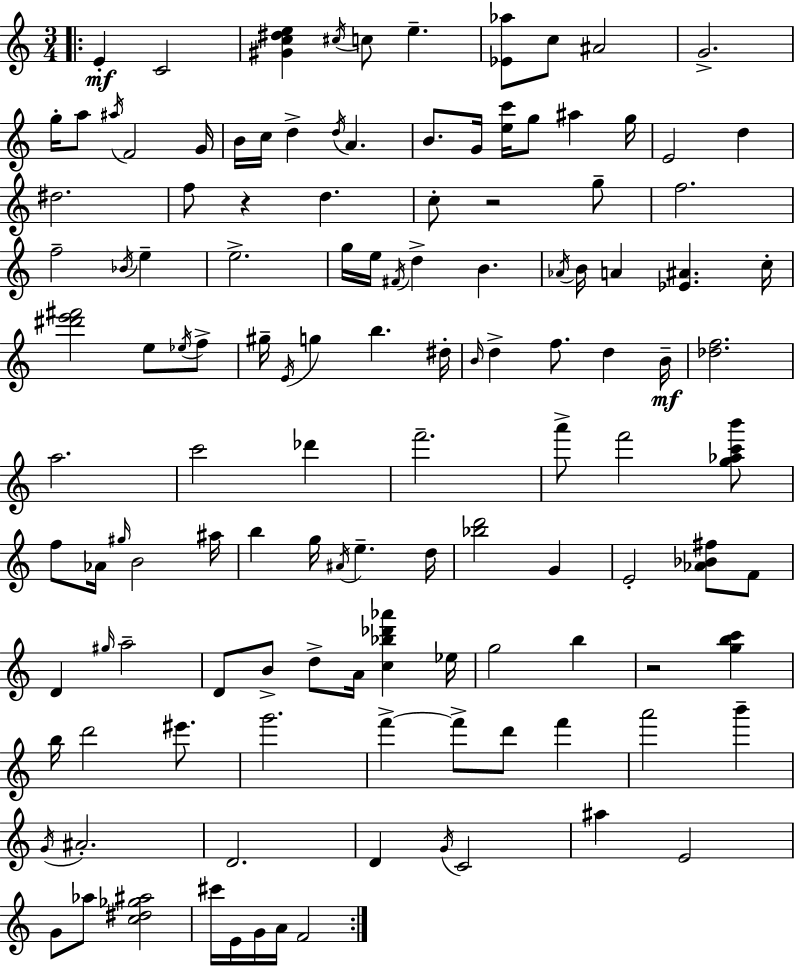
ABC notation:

X:1
T:
M:3/4
L:1/8
K:Am
|: !mf!.E2 C4 | [^Gc^de]2 {/^c/2} =c !tenuto!e3 | [_E_a] c ^A4 | !accent!G6 |
.g/2 a {/^a/2} F4 G/2 | B/2 c/2 !accent!d2 {/d/2} A3 | B3/2 G/2 [ec']/2 g ^a2 g/2 | E4 d2 |
^d6 | f z2 d3 | .c z4 !tenuto!g | f6 |
!tenuto!f4 {/_B/2} !tenuto!e2 | !accent!e6 | g/2 e/2 {/^F/2} !accent!d2 B3 | {/_A/2} B/2 =A2 [_E^A]3 .c/2 |
[^d'e'^f']4 e {/_e/2} !accent!=f | !tenuto!^g/2 {/E/2} =g2 b3 .^d/2 | {B/2} !accent!d2 f3/2 d2 !mf!!tenuto!B/2 | [_df]6 |
a6 | c'4 _d'2 | !tenuto!f'6 | !accent!a' f'4 [g_ac'b'] |
f _A/2 {^g/2} B4 ^a/2 | b2 g/2 {/^A/2} !tenuto!e3 d/2 | [_bd']4 G2 | .E4 [_A_B^f] =F |
D2 {^g/2} !tenuto!a4 | D !accent!B !accent!d A/2 [c_b_d'_a']2 _e/2 | g4 b2 | z4 [gbc']2 |
b/2 d'4 ^e'3/2 | g'6 | !accent!f'2- !accent!f' d' f'2 | a'4 !tenuto!b'2 |
{/G/2} .^A6 | D6 | D2 {/G/2} C4 | ^a2 E4 |
G _a [c^d_g^a]4 | ^c'/2 E/2 G/2 A/2 F4 :|